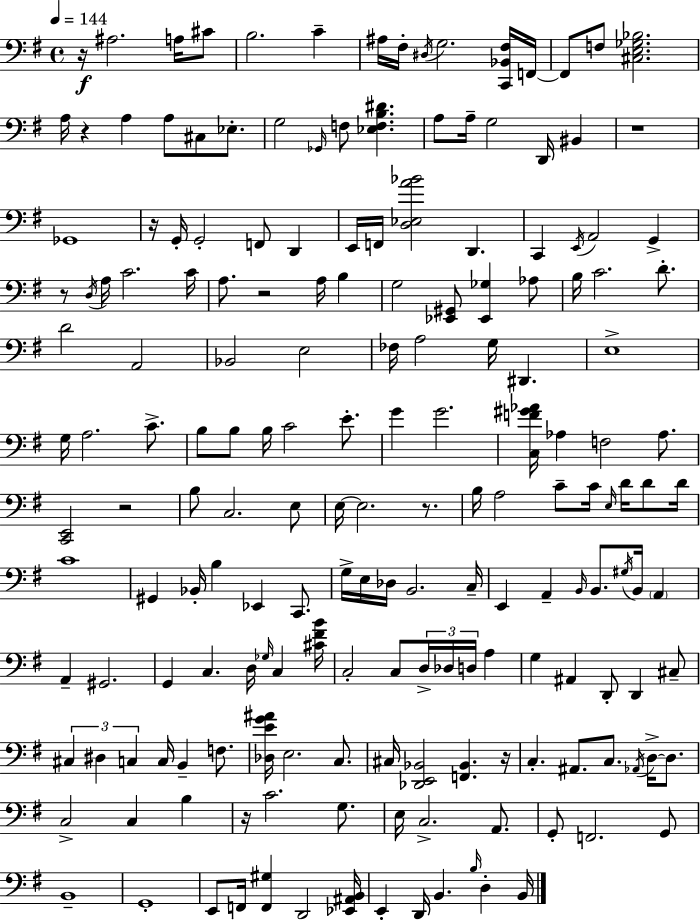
{
  \clef bass
  \time 4/4
  \defaultTimeSignature
  \key g \major
  \tempo 4 = 144
  r16\f ais2. a16 cis'8 | b2. c'4-- | ais16 fis16-. \acciaccatura { dis16 } g2. <c, bes, fis>16 f,16~ | f,8 f8 <cis e ges bes>2. | \break a16 r4 a4 a8 cis8 ees8.-. | g2 \grace { ges,16 } f8 <ees f b dis'>4. | a8 a16-- g2 d,16 bis,4 | r1 | \break ges,1 | r16 g,16-. g,2-. f,8 d,4 | e,16 f,16 <d ees a' bes'>2 d,4. | c,4 \acciaccatura { e,16 } a,2 g,4-> | \break r8 \acciaccatura { d16 } a16 c'2. c'16 | a8. r2 a16 b4 | g2 <ees, gis,>8 <ees, ges>4 aes8 | b16 c'2. d'8.-. | \break d'2 a,2 | bes,2 e2 | fes16 a2 g16 dis,4. | e1-> | \break g16 a2. c'8.-> | b8 b8 b16 c'2 e'8.-. | g'4 g'2. | <c f' gis' aes'>16 aes4 f2 aes8. | \break <c, e,>2 r2 | b8 c2. e8 | e16~ e2. r8. | b16 a2 c'8-- c'16 \grace { e16 } d'16 d'8 d'16 | \break c'1 | gis,4 bes,16-. b4 ees,4 c,8. | g16-> e16 des16 b,2. c16-- | e,4 a,4-- \grace { b,16 } b,8. \acciaccatura { gis16 } b,16 \parenthesize a,4 | \break a,4-- gis,2. | g,4 c4. d16 \grace { ges16 } c4 <cis' fis' b'>16 | c2-. c8 \tuplet 3/2 { d16-> des16 d16 } a4 | g4 ais,4 d,8-. d,4 cis8-- | \break \tuplet 3/2 { cis4 dis4 c4 } c16 b,4-- f8. | <des e' g' ais'>16 e2. c8. | cis16 <des, e, bes,>2 <f, bes,>4. r16 | c4.-. ais,8. c8. \acciaccatura { aes,16 } d16->~ d8. | \break c2-> c4 b4 | r16 c'2. g8. | e16 c2.-> a,8. | g,8-. f,2. g,8 | \break b,1-- | g,1-. | e,8 f,16 <f, gis>4 d,2 <ees, ais, b,>16 | e,4-. d,16 b,4. \grace { b16 } d4-. b,16 | \break \bar "|."
}